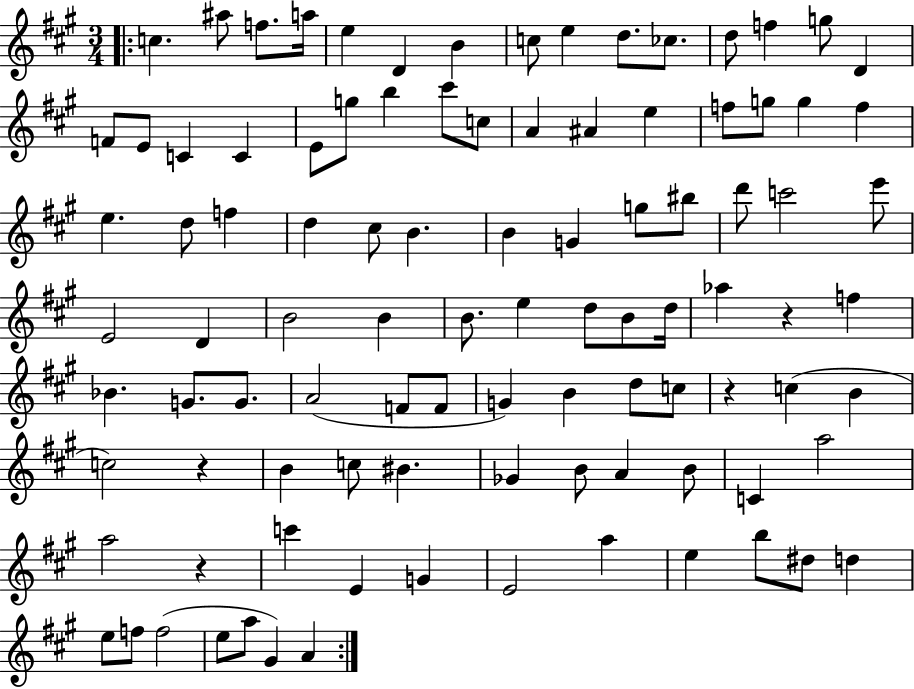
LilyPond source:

{
  \clef treble
  \numericTimeSignature
  \time 3/4
  \key a \major
  \repeat volta 2 { \bar ".|:" c''4. ais''8 f''8. a''16 | e''4 d'4 b'4 | c''8 e''4 d''8. ces''8. | d''8 f''4 g''8 d'4 | \break f'8 e'8 c'4 c'4 | e'8 g''8 b''4 cis'''8 c''8 | a'4 ais'4 e''4 | f''8 g''8 g''4 f''4 | \break e''4. d''8 f''4 | d''4 cis''8 b'4. | b'4 g'4 g''8 bis''8 | d'''8 c'''2 e'''8 | \break e'2 d'4 | b'2 b'4 | b'8. e''4 d''8 b'8 d''16 | aes''4 r4 f''4 | \break bes'4. g'8. g'8. | a'2( f'8 f'8 | g'4) b'4 d''8 c''8 | r4 c''4( b'4 | \break c''2) r4 | b'4 c''8 bis'4. | ges'4 b'8 a'4 b'8 | c'4 a''2 | \break a''2 r4 | c'''4 e'4 g'4 | e'2 a''4 | e''4 b''8 dis''8 d''4 | \break e''8 f''8 f''2( | e''8 a''8 gis'4) a'4 | }
}